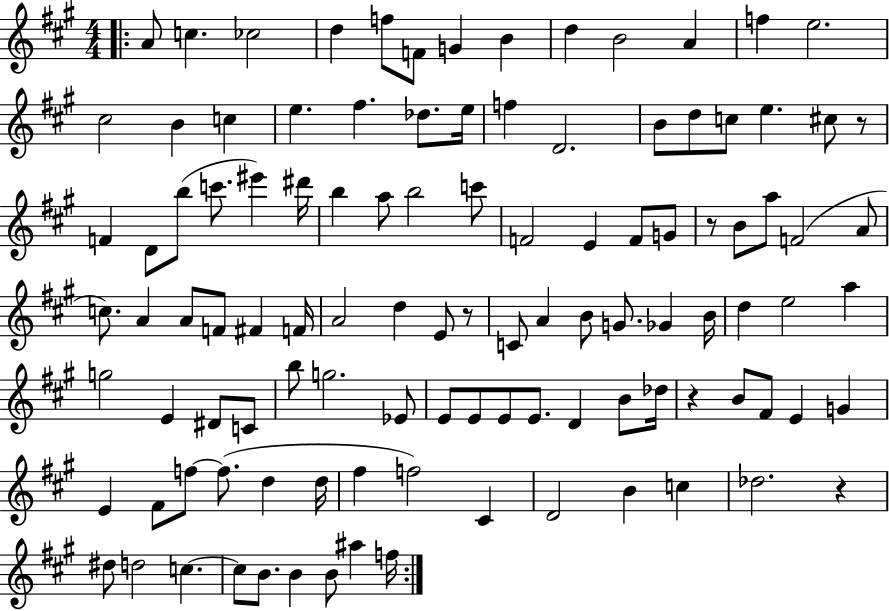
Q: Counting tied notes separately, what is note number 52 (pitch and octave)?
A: A4